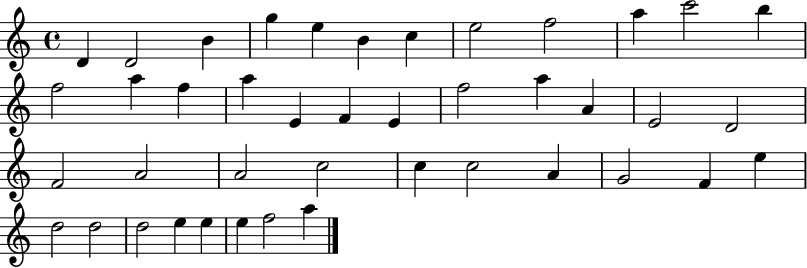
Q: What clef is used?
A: treble